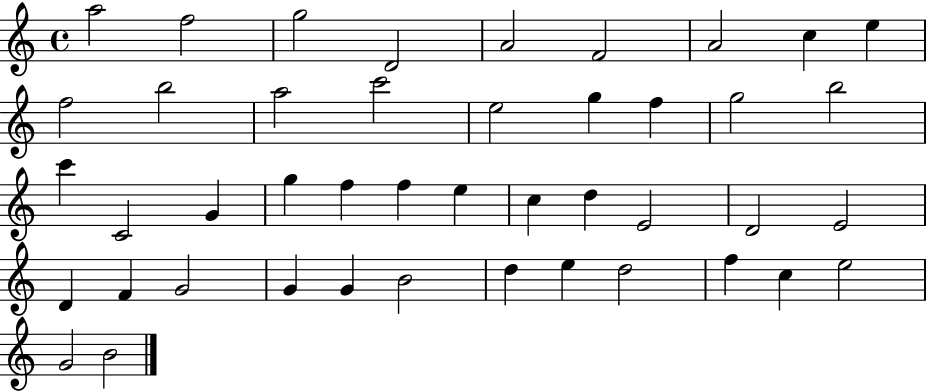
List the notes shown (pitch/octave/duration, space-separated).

A5/h F5/h G5/h D4/h A4/h F4/h A4/h C5/q E5/q F5/h B5/h A5/h C6/h E5/h G5/q F5/q G5/h B5/h C6/q C4/h G4/q G5/q F5/q F5/q E5/q C5/q D5/q E4/h D4/h E4/h D4/q F4/q G4/h G4/q G4/q B4/h D5/q E5/q D5/h F5/q C5/q E5/h G4/h B4/h